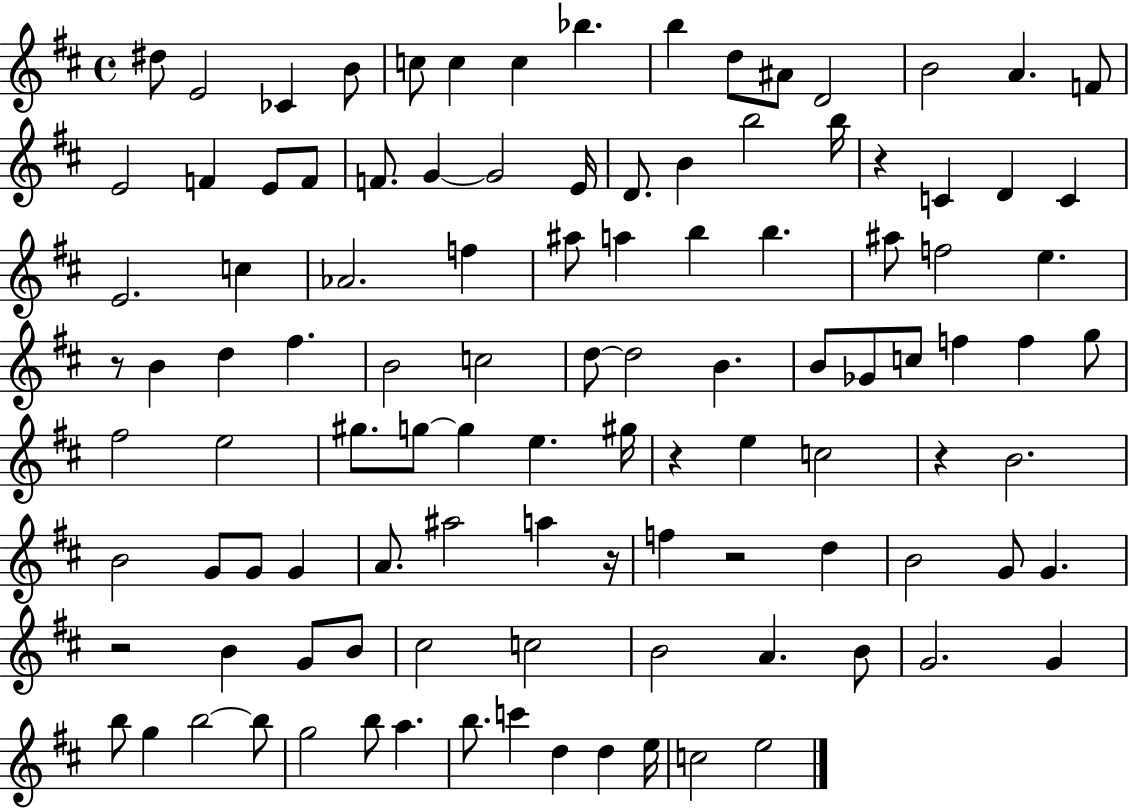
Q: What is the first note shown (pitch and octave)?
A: D#5